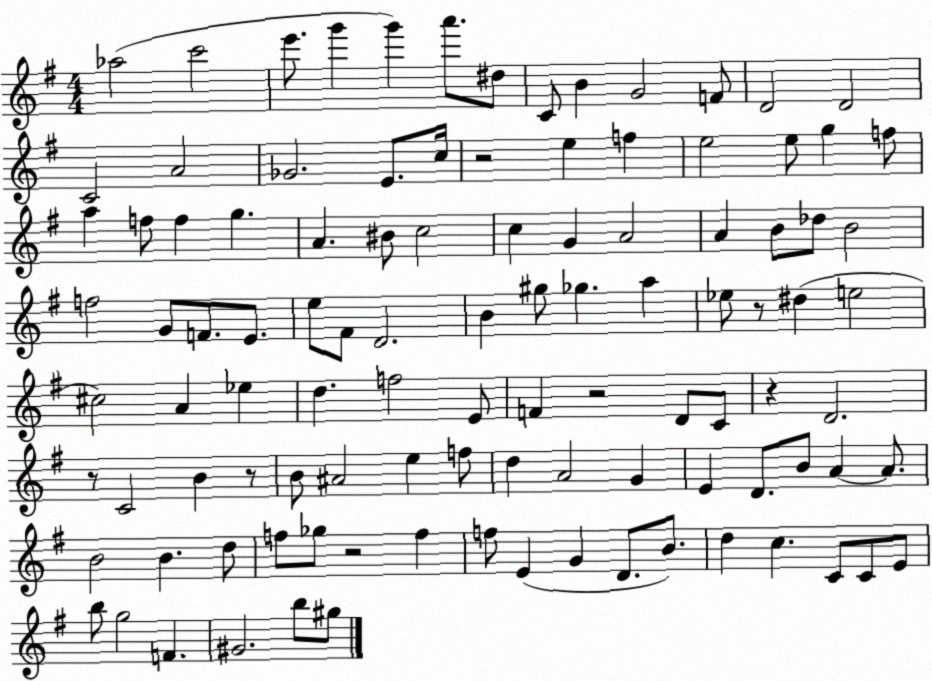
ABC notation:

X:1
T:
M:4/4
L:1/8
K:G
(_a4 c'4 | e'3/2 g'2 g'2) a'3/2 ^d | C B2 G4 =F | D4 D4 |
C4 A4 | _G6 E3/2 c/2 | z4 e2 =f2 | e4 e g2 =f |
a2 =f =f2 g3 | A3 ^B c4 | c2 G2 A4 | A2 B _d B4 |
=f4 G =F3/2 E3/2 | e F D6 | B2 ^g _g3 a2 | _e z (^d2 =e4 |
^c4) A2 _e2 | d3 =f4 E | =F2 z4 D C | z2 D6 |
z C4 B2 z | B ^A4 e2 =f | d2 A4 G2 | E2 D3/2 B A2- A3/2 |
B4 B3 d | =f _g z4 =f2 | =f (E2 G2 D3/2 B3/2) | d2 c3 C C E |
b g4 =F3 | ^G6 b ^g |]